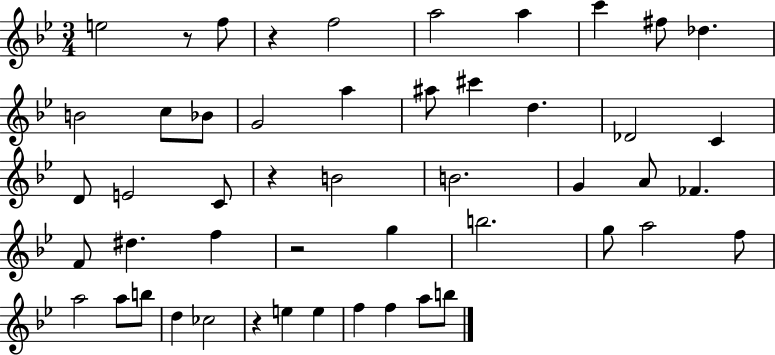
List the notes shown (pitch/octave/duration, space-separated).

E5/h R/e F5/e R/q F5/h A5/h A5/q C6/q F#5/e Db5/q. B4/h C5/e Bb4/e G4/h A5/q A#5/e C#6/q D5/q. Db4/h C4/q D4/e E4/h C4/e R/q B4/h B4/h. G4/q A4/e Fb4/q. F4/e D#5/q. F5/q R/h G5/q B5/h. G5/e A5/h F5/e A5/h A5/e B5/e D5/q Cb5/h R/q E5/q E5/q F5/q F5/q A5/e B5/e